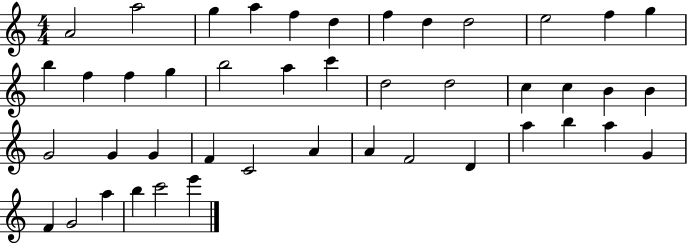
{
  \clef treble
  \numericTimeSignature
  \time 4/4
  \key c \major
  a'2 a''2 | g''4 a''4 f''4 d''4 | f''4 d''4 d''2 | e''2 f''4 g''4 | \break b''4 f''4 f''4 g''4 | b''2 a''4 c'''4 | d''2 d''2 | c''4 c''4 b'4 b'4 | \break g'2 g'4 g'4 | f'4 c'2 a'4 | a'4 f'2 d'4 | a''4 b''4 a''4 g'4 | \break f'4 g'2 a''4 | b''4 c'''2 e'''4 | \bar "|."
}